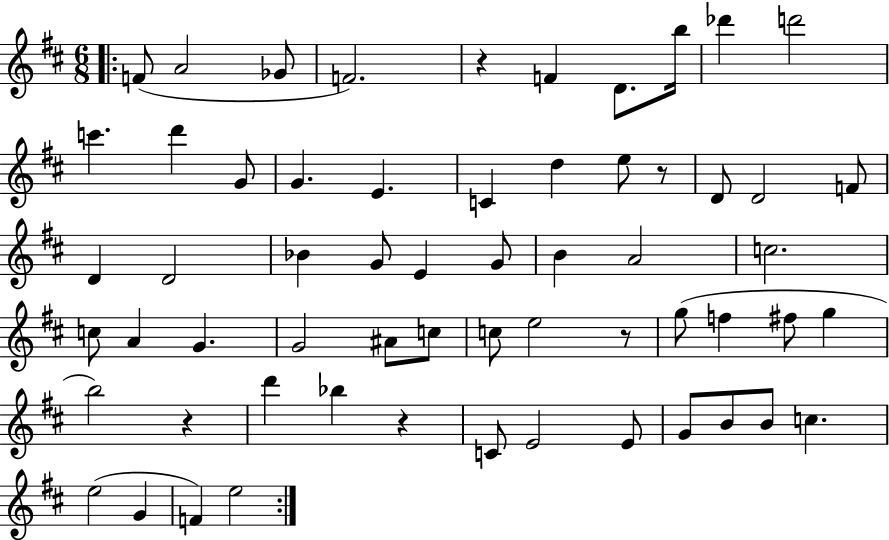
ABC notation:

X:1
T:
M:6/8
L:1/8
K:D
|: (=F A4 _G | =F6) | z2 =F2 D3/2 b/2 | _d'2 =d'4 |
=c'3 d'2 G | G3 E3 | =C2 d2 e z | D D4 =F |
D2 D4 | _B2 G E2 G | B2 A4 | =c6 |
=c A2 G3 | G4 ^A =c | =c e4 z | (g =f2 ^f g2 |
b4) z2 | d'2 _b2 z2 | =C E4 E | G B B =c3 |
(e4 G2 | =F2) e4 :|